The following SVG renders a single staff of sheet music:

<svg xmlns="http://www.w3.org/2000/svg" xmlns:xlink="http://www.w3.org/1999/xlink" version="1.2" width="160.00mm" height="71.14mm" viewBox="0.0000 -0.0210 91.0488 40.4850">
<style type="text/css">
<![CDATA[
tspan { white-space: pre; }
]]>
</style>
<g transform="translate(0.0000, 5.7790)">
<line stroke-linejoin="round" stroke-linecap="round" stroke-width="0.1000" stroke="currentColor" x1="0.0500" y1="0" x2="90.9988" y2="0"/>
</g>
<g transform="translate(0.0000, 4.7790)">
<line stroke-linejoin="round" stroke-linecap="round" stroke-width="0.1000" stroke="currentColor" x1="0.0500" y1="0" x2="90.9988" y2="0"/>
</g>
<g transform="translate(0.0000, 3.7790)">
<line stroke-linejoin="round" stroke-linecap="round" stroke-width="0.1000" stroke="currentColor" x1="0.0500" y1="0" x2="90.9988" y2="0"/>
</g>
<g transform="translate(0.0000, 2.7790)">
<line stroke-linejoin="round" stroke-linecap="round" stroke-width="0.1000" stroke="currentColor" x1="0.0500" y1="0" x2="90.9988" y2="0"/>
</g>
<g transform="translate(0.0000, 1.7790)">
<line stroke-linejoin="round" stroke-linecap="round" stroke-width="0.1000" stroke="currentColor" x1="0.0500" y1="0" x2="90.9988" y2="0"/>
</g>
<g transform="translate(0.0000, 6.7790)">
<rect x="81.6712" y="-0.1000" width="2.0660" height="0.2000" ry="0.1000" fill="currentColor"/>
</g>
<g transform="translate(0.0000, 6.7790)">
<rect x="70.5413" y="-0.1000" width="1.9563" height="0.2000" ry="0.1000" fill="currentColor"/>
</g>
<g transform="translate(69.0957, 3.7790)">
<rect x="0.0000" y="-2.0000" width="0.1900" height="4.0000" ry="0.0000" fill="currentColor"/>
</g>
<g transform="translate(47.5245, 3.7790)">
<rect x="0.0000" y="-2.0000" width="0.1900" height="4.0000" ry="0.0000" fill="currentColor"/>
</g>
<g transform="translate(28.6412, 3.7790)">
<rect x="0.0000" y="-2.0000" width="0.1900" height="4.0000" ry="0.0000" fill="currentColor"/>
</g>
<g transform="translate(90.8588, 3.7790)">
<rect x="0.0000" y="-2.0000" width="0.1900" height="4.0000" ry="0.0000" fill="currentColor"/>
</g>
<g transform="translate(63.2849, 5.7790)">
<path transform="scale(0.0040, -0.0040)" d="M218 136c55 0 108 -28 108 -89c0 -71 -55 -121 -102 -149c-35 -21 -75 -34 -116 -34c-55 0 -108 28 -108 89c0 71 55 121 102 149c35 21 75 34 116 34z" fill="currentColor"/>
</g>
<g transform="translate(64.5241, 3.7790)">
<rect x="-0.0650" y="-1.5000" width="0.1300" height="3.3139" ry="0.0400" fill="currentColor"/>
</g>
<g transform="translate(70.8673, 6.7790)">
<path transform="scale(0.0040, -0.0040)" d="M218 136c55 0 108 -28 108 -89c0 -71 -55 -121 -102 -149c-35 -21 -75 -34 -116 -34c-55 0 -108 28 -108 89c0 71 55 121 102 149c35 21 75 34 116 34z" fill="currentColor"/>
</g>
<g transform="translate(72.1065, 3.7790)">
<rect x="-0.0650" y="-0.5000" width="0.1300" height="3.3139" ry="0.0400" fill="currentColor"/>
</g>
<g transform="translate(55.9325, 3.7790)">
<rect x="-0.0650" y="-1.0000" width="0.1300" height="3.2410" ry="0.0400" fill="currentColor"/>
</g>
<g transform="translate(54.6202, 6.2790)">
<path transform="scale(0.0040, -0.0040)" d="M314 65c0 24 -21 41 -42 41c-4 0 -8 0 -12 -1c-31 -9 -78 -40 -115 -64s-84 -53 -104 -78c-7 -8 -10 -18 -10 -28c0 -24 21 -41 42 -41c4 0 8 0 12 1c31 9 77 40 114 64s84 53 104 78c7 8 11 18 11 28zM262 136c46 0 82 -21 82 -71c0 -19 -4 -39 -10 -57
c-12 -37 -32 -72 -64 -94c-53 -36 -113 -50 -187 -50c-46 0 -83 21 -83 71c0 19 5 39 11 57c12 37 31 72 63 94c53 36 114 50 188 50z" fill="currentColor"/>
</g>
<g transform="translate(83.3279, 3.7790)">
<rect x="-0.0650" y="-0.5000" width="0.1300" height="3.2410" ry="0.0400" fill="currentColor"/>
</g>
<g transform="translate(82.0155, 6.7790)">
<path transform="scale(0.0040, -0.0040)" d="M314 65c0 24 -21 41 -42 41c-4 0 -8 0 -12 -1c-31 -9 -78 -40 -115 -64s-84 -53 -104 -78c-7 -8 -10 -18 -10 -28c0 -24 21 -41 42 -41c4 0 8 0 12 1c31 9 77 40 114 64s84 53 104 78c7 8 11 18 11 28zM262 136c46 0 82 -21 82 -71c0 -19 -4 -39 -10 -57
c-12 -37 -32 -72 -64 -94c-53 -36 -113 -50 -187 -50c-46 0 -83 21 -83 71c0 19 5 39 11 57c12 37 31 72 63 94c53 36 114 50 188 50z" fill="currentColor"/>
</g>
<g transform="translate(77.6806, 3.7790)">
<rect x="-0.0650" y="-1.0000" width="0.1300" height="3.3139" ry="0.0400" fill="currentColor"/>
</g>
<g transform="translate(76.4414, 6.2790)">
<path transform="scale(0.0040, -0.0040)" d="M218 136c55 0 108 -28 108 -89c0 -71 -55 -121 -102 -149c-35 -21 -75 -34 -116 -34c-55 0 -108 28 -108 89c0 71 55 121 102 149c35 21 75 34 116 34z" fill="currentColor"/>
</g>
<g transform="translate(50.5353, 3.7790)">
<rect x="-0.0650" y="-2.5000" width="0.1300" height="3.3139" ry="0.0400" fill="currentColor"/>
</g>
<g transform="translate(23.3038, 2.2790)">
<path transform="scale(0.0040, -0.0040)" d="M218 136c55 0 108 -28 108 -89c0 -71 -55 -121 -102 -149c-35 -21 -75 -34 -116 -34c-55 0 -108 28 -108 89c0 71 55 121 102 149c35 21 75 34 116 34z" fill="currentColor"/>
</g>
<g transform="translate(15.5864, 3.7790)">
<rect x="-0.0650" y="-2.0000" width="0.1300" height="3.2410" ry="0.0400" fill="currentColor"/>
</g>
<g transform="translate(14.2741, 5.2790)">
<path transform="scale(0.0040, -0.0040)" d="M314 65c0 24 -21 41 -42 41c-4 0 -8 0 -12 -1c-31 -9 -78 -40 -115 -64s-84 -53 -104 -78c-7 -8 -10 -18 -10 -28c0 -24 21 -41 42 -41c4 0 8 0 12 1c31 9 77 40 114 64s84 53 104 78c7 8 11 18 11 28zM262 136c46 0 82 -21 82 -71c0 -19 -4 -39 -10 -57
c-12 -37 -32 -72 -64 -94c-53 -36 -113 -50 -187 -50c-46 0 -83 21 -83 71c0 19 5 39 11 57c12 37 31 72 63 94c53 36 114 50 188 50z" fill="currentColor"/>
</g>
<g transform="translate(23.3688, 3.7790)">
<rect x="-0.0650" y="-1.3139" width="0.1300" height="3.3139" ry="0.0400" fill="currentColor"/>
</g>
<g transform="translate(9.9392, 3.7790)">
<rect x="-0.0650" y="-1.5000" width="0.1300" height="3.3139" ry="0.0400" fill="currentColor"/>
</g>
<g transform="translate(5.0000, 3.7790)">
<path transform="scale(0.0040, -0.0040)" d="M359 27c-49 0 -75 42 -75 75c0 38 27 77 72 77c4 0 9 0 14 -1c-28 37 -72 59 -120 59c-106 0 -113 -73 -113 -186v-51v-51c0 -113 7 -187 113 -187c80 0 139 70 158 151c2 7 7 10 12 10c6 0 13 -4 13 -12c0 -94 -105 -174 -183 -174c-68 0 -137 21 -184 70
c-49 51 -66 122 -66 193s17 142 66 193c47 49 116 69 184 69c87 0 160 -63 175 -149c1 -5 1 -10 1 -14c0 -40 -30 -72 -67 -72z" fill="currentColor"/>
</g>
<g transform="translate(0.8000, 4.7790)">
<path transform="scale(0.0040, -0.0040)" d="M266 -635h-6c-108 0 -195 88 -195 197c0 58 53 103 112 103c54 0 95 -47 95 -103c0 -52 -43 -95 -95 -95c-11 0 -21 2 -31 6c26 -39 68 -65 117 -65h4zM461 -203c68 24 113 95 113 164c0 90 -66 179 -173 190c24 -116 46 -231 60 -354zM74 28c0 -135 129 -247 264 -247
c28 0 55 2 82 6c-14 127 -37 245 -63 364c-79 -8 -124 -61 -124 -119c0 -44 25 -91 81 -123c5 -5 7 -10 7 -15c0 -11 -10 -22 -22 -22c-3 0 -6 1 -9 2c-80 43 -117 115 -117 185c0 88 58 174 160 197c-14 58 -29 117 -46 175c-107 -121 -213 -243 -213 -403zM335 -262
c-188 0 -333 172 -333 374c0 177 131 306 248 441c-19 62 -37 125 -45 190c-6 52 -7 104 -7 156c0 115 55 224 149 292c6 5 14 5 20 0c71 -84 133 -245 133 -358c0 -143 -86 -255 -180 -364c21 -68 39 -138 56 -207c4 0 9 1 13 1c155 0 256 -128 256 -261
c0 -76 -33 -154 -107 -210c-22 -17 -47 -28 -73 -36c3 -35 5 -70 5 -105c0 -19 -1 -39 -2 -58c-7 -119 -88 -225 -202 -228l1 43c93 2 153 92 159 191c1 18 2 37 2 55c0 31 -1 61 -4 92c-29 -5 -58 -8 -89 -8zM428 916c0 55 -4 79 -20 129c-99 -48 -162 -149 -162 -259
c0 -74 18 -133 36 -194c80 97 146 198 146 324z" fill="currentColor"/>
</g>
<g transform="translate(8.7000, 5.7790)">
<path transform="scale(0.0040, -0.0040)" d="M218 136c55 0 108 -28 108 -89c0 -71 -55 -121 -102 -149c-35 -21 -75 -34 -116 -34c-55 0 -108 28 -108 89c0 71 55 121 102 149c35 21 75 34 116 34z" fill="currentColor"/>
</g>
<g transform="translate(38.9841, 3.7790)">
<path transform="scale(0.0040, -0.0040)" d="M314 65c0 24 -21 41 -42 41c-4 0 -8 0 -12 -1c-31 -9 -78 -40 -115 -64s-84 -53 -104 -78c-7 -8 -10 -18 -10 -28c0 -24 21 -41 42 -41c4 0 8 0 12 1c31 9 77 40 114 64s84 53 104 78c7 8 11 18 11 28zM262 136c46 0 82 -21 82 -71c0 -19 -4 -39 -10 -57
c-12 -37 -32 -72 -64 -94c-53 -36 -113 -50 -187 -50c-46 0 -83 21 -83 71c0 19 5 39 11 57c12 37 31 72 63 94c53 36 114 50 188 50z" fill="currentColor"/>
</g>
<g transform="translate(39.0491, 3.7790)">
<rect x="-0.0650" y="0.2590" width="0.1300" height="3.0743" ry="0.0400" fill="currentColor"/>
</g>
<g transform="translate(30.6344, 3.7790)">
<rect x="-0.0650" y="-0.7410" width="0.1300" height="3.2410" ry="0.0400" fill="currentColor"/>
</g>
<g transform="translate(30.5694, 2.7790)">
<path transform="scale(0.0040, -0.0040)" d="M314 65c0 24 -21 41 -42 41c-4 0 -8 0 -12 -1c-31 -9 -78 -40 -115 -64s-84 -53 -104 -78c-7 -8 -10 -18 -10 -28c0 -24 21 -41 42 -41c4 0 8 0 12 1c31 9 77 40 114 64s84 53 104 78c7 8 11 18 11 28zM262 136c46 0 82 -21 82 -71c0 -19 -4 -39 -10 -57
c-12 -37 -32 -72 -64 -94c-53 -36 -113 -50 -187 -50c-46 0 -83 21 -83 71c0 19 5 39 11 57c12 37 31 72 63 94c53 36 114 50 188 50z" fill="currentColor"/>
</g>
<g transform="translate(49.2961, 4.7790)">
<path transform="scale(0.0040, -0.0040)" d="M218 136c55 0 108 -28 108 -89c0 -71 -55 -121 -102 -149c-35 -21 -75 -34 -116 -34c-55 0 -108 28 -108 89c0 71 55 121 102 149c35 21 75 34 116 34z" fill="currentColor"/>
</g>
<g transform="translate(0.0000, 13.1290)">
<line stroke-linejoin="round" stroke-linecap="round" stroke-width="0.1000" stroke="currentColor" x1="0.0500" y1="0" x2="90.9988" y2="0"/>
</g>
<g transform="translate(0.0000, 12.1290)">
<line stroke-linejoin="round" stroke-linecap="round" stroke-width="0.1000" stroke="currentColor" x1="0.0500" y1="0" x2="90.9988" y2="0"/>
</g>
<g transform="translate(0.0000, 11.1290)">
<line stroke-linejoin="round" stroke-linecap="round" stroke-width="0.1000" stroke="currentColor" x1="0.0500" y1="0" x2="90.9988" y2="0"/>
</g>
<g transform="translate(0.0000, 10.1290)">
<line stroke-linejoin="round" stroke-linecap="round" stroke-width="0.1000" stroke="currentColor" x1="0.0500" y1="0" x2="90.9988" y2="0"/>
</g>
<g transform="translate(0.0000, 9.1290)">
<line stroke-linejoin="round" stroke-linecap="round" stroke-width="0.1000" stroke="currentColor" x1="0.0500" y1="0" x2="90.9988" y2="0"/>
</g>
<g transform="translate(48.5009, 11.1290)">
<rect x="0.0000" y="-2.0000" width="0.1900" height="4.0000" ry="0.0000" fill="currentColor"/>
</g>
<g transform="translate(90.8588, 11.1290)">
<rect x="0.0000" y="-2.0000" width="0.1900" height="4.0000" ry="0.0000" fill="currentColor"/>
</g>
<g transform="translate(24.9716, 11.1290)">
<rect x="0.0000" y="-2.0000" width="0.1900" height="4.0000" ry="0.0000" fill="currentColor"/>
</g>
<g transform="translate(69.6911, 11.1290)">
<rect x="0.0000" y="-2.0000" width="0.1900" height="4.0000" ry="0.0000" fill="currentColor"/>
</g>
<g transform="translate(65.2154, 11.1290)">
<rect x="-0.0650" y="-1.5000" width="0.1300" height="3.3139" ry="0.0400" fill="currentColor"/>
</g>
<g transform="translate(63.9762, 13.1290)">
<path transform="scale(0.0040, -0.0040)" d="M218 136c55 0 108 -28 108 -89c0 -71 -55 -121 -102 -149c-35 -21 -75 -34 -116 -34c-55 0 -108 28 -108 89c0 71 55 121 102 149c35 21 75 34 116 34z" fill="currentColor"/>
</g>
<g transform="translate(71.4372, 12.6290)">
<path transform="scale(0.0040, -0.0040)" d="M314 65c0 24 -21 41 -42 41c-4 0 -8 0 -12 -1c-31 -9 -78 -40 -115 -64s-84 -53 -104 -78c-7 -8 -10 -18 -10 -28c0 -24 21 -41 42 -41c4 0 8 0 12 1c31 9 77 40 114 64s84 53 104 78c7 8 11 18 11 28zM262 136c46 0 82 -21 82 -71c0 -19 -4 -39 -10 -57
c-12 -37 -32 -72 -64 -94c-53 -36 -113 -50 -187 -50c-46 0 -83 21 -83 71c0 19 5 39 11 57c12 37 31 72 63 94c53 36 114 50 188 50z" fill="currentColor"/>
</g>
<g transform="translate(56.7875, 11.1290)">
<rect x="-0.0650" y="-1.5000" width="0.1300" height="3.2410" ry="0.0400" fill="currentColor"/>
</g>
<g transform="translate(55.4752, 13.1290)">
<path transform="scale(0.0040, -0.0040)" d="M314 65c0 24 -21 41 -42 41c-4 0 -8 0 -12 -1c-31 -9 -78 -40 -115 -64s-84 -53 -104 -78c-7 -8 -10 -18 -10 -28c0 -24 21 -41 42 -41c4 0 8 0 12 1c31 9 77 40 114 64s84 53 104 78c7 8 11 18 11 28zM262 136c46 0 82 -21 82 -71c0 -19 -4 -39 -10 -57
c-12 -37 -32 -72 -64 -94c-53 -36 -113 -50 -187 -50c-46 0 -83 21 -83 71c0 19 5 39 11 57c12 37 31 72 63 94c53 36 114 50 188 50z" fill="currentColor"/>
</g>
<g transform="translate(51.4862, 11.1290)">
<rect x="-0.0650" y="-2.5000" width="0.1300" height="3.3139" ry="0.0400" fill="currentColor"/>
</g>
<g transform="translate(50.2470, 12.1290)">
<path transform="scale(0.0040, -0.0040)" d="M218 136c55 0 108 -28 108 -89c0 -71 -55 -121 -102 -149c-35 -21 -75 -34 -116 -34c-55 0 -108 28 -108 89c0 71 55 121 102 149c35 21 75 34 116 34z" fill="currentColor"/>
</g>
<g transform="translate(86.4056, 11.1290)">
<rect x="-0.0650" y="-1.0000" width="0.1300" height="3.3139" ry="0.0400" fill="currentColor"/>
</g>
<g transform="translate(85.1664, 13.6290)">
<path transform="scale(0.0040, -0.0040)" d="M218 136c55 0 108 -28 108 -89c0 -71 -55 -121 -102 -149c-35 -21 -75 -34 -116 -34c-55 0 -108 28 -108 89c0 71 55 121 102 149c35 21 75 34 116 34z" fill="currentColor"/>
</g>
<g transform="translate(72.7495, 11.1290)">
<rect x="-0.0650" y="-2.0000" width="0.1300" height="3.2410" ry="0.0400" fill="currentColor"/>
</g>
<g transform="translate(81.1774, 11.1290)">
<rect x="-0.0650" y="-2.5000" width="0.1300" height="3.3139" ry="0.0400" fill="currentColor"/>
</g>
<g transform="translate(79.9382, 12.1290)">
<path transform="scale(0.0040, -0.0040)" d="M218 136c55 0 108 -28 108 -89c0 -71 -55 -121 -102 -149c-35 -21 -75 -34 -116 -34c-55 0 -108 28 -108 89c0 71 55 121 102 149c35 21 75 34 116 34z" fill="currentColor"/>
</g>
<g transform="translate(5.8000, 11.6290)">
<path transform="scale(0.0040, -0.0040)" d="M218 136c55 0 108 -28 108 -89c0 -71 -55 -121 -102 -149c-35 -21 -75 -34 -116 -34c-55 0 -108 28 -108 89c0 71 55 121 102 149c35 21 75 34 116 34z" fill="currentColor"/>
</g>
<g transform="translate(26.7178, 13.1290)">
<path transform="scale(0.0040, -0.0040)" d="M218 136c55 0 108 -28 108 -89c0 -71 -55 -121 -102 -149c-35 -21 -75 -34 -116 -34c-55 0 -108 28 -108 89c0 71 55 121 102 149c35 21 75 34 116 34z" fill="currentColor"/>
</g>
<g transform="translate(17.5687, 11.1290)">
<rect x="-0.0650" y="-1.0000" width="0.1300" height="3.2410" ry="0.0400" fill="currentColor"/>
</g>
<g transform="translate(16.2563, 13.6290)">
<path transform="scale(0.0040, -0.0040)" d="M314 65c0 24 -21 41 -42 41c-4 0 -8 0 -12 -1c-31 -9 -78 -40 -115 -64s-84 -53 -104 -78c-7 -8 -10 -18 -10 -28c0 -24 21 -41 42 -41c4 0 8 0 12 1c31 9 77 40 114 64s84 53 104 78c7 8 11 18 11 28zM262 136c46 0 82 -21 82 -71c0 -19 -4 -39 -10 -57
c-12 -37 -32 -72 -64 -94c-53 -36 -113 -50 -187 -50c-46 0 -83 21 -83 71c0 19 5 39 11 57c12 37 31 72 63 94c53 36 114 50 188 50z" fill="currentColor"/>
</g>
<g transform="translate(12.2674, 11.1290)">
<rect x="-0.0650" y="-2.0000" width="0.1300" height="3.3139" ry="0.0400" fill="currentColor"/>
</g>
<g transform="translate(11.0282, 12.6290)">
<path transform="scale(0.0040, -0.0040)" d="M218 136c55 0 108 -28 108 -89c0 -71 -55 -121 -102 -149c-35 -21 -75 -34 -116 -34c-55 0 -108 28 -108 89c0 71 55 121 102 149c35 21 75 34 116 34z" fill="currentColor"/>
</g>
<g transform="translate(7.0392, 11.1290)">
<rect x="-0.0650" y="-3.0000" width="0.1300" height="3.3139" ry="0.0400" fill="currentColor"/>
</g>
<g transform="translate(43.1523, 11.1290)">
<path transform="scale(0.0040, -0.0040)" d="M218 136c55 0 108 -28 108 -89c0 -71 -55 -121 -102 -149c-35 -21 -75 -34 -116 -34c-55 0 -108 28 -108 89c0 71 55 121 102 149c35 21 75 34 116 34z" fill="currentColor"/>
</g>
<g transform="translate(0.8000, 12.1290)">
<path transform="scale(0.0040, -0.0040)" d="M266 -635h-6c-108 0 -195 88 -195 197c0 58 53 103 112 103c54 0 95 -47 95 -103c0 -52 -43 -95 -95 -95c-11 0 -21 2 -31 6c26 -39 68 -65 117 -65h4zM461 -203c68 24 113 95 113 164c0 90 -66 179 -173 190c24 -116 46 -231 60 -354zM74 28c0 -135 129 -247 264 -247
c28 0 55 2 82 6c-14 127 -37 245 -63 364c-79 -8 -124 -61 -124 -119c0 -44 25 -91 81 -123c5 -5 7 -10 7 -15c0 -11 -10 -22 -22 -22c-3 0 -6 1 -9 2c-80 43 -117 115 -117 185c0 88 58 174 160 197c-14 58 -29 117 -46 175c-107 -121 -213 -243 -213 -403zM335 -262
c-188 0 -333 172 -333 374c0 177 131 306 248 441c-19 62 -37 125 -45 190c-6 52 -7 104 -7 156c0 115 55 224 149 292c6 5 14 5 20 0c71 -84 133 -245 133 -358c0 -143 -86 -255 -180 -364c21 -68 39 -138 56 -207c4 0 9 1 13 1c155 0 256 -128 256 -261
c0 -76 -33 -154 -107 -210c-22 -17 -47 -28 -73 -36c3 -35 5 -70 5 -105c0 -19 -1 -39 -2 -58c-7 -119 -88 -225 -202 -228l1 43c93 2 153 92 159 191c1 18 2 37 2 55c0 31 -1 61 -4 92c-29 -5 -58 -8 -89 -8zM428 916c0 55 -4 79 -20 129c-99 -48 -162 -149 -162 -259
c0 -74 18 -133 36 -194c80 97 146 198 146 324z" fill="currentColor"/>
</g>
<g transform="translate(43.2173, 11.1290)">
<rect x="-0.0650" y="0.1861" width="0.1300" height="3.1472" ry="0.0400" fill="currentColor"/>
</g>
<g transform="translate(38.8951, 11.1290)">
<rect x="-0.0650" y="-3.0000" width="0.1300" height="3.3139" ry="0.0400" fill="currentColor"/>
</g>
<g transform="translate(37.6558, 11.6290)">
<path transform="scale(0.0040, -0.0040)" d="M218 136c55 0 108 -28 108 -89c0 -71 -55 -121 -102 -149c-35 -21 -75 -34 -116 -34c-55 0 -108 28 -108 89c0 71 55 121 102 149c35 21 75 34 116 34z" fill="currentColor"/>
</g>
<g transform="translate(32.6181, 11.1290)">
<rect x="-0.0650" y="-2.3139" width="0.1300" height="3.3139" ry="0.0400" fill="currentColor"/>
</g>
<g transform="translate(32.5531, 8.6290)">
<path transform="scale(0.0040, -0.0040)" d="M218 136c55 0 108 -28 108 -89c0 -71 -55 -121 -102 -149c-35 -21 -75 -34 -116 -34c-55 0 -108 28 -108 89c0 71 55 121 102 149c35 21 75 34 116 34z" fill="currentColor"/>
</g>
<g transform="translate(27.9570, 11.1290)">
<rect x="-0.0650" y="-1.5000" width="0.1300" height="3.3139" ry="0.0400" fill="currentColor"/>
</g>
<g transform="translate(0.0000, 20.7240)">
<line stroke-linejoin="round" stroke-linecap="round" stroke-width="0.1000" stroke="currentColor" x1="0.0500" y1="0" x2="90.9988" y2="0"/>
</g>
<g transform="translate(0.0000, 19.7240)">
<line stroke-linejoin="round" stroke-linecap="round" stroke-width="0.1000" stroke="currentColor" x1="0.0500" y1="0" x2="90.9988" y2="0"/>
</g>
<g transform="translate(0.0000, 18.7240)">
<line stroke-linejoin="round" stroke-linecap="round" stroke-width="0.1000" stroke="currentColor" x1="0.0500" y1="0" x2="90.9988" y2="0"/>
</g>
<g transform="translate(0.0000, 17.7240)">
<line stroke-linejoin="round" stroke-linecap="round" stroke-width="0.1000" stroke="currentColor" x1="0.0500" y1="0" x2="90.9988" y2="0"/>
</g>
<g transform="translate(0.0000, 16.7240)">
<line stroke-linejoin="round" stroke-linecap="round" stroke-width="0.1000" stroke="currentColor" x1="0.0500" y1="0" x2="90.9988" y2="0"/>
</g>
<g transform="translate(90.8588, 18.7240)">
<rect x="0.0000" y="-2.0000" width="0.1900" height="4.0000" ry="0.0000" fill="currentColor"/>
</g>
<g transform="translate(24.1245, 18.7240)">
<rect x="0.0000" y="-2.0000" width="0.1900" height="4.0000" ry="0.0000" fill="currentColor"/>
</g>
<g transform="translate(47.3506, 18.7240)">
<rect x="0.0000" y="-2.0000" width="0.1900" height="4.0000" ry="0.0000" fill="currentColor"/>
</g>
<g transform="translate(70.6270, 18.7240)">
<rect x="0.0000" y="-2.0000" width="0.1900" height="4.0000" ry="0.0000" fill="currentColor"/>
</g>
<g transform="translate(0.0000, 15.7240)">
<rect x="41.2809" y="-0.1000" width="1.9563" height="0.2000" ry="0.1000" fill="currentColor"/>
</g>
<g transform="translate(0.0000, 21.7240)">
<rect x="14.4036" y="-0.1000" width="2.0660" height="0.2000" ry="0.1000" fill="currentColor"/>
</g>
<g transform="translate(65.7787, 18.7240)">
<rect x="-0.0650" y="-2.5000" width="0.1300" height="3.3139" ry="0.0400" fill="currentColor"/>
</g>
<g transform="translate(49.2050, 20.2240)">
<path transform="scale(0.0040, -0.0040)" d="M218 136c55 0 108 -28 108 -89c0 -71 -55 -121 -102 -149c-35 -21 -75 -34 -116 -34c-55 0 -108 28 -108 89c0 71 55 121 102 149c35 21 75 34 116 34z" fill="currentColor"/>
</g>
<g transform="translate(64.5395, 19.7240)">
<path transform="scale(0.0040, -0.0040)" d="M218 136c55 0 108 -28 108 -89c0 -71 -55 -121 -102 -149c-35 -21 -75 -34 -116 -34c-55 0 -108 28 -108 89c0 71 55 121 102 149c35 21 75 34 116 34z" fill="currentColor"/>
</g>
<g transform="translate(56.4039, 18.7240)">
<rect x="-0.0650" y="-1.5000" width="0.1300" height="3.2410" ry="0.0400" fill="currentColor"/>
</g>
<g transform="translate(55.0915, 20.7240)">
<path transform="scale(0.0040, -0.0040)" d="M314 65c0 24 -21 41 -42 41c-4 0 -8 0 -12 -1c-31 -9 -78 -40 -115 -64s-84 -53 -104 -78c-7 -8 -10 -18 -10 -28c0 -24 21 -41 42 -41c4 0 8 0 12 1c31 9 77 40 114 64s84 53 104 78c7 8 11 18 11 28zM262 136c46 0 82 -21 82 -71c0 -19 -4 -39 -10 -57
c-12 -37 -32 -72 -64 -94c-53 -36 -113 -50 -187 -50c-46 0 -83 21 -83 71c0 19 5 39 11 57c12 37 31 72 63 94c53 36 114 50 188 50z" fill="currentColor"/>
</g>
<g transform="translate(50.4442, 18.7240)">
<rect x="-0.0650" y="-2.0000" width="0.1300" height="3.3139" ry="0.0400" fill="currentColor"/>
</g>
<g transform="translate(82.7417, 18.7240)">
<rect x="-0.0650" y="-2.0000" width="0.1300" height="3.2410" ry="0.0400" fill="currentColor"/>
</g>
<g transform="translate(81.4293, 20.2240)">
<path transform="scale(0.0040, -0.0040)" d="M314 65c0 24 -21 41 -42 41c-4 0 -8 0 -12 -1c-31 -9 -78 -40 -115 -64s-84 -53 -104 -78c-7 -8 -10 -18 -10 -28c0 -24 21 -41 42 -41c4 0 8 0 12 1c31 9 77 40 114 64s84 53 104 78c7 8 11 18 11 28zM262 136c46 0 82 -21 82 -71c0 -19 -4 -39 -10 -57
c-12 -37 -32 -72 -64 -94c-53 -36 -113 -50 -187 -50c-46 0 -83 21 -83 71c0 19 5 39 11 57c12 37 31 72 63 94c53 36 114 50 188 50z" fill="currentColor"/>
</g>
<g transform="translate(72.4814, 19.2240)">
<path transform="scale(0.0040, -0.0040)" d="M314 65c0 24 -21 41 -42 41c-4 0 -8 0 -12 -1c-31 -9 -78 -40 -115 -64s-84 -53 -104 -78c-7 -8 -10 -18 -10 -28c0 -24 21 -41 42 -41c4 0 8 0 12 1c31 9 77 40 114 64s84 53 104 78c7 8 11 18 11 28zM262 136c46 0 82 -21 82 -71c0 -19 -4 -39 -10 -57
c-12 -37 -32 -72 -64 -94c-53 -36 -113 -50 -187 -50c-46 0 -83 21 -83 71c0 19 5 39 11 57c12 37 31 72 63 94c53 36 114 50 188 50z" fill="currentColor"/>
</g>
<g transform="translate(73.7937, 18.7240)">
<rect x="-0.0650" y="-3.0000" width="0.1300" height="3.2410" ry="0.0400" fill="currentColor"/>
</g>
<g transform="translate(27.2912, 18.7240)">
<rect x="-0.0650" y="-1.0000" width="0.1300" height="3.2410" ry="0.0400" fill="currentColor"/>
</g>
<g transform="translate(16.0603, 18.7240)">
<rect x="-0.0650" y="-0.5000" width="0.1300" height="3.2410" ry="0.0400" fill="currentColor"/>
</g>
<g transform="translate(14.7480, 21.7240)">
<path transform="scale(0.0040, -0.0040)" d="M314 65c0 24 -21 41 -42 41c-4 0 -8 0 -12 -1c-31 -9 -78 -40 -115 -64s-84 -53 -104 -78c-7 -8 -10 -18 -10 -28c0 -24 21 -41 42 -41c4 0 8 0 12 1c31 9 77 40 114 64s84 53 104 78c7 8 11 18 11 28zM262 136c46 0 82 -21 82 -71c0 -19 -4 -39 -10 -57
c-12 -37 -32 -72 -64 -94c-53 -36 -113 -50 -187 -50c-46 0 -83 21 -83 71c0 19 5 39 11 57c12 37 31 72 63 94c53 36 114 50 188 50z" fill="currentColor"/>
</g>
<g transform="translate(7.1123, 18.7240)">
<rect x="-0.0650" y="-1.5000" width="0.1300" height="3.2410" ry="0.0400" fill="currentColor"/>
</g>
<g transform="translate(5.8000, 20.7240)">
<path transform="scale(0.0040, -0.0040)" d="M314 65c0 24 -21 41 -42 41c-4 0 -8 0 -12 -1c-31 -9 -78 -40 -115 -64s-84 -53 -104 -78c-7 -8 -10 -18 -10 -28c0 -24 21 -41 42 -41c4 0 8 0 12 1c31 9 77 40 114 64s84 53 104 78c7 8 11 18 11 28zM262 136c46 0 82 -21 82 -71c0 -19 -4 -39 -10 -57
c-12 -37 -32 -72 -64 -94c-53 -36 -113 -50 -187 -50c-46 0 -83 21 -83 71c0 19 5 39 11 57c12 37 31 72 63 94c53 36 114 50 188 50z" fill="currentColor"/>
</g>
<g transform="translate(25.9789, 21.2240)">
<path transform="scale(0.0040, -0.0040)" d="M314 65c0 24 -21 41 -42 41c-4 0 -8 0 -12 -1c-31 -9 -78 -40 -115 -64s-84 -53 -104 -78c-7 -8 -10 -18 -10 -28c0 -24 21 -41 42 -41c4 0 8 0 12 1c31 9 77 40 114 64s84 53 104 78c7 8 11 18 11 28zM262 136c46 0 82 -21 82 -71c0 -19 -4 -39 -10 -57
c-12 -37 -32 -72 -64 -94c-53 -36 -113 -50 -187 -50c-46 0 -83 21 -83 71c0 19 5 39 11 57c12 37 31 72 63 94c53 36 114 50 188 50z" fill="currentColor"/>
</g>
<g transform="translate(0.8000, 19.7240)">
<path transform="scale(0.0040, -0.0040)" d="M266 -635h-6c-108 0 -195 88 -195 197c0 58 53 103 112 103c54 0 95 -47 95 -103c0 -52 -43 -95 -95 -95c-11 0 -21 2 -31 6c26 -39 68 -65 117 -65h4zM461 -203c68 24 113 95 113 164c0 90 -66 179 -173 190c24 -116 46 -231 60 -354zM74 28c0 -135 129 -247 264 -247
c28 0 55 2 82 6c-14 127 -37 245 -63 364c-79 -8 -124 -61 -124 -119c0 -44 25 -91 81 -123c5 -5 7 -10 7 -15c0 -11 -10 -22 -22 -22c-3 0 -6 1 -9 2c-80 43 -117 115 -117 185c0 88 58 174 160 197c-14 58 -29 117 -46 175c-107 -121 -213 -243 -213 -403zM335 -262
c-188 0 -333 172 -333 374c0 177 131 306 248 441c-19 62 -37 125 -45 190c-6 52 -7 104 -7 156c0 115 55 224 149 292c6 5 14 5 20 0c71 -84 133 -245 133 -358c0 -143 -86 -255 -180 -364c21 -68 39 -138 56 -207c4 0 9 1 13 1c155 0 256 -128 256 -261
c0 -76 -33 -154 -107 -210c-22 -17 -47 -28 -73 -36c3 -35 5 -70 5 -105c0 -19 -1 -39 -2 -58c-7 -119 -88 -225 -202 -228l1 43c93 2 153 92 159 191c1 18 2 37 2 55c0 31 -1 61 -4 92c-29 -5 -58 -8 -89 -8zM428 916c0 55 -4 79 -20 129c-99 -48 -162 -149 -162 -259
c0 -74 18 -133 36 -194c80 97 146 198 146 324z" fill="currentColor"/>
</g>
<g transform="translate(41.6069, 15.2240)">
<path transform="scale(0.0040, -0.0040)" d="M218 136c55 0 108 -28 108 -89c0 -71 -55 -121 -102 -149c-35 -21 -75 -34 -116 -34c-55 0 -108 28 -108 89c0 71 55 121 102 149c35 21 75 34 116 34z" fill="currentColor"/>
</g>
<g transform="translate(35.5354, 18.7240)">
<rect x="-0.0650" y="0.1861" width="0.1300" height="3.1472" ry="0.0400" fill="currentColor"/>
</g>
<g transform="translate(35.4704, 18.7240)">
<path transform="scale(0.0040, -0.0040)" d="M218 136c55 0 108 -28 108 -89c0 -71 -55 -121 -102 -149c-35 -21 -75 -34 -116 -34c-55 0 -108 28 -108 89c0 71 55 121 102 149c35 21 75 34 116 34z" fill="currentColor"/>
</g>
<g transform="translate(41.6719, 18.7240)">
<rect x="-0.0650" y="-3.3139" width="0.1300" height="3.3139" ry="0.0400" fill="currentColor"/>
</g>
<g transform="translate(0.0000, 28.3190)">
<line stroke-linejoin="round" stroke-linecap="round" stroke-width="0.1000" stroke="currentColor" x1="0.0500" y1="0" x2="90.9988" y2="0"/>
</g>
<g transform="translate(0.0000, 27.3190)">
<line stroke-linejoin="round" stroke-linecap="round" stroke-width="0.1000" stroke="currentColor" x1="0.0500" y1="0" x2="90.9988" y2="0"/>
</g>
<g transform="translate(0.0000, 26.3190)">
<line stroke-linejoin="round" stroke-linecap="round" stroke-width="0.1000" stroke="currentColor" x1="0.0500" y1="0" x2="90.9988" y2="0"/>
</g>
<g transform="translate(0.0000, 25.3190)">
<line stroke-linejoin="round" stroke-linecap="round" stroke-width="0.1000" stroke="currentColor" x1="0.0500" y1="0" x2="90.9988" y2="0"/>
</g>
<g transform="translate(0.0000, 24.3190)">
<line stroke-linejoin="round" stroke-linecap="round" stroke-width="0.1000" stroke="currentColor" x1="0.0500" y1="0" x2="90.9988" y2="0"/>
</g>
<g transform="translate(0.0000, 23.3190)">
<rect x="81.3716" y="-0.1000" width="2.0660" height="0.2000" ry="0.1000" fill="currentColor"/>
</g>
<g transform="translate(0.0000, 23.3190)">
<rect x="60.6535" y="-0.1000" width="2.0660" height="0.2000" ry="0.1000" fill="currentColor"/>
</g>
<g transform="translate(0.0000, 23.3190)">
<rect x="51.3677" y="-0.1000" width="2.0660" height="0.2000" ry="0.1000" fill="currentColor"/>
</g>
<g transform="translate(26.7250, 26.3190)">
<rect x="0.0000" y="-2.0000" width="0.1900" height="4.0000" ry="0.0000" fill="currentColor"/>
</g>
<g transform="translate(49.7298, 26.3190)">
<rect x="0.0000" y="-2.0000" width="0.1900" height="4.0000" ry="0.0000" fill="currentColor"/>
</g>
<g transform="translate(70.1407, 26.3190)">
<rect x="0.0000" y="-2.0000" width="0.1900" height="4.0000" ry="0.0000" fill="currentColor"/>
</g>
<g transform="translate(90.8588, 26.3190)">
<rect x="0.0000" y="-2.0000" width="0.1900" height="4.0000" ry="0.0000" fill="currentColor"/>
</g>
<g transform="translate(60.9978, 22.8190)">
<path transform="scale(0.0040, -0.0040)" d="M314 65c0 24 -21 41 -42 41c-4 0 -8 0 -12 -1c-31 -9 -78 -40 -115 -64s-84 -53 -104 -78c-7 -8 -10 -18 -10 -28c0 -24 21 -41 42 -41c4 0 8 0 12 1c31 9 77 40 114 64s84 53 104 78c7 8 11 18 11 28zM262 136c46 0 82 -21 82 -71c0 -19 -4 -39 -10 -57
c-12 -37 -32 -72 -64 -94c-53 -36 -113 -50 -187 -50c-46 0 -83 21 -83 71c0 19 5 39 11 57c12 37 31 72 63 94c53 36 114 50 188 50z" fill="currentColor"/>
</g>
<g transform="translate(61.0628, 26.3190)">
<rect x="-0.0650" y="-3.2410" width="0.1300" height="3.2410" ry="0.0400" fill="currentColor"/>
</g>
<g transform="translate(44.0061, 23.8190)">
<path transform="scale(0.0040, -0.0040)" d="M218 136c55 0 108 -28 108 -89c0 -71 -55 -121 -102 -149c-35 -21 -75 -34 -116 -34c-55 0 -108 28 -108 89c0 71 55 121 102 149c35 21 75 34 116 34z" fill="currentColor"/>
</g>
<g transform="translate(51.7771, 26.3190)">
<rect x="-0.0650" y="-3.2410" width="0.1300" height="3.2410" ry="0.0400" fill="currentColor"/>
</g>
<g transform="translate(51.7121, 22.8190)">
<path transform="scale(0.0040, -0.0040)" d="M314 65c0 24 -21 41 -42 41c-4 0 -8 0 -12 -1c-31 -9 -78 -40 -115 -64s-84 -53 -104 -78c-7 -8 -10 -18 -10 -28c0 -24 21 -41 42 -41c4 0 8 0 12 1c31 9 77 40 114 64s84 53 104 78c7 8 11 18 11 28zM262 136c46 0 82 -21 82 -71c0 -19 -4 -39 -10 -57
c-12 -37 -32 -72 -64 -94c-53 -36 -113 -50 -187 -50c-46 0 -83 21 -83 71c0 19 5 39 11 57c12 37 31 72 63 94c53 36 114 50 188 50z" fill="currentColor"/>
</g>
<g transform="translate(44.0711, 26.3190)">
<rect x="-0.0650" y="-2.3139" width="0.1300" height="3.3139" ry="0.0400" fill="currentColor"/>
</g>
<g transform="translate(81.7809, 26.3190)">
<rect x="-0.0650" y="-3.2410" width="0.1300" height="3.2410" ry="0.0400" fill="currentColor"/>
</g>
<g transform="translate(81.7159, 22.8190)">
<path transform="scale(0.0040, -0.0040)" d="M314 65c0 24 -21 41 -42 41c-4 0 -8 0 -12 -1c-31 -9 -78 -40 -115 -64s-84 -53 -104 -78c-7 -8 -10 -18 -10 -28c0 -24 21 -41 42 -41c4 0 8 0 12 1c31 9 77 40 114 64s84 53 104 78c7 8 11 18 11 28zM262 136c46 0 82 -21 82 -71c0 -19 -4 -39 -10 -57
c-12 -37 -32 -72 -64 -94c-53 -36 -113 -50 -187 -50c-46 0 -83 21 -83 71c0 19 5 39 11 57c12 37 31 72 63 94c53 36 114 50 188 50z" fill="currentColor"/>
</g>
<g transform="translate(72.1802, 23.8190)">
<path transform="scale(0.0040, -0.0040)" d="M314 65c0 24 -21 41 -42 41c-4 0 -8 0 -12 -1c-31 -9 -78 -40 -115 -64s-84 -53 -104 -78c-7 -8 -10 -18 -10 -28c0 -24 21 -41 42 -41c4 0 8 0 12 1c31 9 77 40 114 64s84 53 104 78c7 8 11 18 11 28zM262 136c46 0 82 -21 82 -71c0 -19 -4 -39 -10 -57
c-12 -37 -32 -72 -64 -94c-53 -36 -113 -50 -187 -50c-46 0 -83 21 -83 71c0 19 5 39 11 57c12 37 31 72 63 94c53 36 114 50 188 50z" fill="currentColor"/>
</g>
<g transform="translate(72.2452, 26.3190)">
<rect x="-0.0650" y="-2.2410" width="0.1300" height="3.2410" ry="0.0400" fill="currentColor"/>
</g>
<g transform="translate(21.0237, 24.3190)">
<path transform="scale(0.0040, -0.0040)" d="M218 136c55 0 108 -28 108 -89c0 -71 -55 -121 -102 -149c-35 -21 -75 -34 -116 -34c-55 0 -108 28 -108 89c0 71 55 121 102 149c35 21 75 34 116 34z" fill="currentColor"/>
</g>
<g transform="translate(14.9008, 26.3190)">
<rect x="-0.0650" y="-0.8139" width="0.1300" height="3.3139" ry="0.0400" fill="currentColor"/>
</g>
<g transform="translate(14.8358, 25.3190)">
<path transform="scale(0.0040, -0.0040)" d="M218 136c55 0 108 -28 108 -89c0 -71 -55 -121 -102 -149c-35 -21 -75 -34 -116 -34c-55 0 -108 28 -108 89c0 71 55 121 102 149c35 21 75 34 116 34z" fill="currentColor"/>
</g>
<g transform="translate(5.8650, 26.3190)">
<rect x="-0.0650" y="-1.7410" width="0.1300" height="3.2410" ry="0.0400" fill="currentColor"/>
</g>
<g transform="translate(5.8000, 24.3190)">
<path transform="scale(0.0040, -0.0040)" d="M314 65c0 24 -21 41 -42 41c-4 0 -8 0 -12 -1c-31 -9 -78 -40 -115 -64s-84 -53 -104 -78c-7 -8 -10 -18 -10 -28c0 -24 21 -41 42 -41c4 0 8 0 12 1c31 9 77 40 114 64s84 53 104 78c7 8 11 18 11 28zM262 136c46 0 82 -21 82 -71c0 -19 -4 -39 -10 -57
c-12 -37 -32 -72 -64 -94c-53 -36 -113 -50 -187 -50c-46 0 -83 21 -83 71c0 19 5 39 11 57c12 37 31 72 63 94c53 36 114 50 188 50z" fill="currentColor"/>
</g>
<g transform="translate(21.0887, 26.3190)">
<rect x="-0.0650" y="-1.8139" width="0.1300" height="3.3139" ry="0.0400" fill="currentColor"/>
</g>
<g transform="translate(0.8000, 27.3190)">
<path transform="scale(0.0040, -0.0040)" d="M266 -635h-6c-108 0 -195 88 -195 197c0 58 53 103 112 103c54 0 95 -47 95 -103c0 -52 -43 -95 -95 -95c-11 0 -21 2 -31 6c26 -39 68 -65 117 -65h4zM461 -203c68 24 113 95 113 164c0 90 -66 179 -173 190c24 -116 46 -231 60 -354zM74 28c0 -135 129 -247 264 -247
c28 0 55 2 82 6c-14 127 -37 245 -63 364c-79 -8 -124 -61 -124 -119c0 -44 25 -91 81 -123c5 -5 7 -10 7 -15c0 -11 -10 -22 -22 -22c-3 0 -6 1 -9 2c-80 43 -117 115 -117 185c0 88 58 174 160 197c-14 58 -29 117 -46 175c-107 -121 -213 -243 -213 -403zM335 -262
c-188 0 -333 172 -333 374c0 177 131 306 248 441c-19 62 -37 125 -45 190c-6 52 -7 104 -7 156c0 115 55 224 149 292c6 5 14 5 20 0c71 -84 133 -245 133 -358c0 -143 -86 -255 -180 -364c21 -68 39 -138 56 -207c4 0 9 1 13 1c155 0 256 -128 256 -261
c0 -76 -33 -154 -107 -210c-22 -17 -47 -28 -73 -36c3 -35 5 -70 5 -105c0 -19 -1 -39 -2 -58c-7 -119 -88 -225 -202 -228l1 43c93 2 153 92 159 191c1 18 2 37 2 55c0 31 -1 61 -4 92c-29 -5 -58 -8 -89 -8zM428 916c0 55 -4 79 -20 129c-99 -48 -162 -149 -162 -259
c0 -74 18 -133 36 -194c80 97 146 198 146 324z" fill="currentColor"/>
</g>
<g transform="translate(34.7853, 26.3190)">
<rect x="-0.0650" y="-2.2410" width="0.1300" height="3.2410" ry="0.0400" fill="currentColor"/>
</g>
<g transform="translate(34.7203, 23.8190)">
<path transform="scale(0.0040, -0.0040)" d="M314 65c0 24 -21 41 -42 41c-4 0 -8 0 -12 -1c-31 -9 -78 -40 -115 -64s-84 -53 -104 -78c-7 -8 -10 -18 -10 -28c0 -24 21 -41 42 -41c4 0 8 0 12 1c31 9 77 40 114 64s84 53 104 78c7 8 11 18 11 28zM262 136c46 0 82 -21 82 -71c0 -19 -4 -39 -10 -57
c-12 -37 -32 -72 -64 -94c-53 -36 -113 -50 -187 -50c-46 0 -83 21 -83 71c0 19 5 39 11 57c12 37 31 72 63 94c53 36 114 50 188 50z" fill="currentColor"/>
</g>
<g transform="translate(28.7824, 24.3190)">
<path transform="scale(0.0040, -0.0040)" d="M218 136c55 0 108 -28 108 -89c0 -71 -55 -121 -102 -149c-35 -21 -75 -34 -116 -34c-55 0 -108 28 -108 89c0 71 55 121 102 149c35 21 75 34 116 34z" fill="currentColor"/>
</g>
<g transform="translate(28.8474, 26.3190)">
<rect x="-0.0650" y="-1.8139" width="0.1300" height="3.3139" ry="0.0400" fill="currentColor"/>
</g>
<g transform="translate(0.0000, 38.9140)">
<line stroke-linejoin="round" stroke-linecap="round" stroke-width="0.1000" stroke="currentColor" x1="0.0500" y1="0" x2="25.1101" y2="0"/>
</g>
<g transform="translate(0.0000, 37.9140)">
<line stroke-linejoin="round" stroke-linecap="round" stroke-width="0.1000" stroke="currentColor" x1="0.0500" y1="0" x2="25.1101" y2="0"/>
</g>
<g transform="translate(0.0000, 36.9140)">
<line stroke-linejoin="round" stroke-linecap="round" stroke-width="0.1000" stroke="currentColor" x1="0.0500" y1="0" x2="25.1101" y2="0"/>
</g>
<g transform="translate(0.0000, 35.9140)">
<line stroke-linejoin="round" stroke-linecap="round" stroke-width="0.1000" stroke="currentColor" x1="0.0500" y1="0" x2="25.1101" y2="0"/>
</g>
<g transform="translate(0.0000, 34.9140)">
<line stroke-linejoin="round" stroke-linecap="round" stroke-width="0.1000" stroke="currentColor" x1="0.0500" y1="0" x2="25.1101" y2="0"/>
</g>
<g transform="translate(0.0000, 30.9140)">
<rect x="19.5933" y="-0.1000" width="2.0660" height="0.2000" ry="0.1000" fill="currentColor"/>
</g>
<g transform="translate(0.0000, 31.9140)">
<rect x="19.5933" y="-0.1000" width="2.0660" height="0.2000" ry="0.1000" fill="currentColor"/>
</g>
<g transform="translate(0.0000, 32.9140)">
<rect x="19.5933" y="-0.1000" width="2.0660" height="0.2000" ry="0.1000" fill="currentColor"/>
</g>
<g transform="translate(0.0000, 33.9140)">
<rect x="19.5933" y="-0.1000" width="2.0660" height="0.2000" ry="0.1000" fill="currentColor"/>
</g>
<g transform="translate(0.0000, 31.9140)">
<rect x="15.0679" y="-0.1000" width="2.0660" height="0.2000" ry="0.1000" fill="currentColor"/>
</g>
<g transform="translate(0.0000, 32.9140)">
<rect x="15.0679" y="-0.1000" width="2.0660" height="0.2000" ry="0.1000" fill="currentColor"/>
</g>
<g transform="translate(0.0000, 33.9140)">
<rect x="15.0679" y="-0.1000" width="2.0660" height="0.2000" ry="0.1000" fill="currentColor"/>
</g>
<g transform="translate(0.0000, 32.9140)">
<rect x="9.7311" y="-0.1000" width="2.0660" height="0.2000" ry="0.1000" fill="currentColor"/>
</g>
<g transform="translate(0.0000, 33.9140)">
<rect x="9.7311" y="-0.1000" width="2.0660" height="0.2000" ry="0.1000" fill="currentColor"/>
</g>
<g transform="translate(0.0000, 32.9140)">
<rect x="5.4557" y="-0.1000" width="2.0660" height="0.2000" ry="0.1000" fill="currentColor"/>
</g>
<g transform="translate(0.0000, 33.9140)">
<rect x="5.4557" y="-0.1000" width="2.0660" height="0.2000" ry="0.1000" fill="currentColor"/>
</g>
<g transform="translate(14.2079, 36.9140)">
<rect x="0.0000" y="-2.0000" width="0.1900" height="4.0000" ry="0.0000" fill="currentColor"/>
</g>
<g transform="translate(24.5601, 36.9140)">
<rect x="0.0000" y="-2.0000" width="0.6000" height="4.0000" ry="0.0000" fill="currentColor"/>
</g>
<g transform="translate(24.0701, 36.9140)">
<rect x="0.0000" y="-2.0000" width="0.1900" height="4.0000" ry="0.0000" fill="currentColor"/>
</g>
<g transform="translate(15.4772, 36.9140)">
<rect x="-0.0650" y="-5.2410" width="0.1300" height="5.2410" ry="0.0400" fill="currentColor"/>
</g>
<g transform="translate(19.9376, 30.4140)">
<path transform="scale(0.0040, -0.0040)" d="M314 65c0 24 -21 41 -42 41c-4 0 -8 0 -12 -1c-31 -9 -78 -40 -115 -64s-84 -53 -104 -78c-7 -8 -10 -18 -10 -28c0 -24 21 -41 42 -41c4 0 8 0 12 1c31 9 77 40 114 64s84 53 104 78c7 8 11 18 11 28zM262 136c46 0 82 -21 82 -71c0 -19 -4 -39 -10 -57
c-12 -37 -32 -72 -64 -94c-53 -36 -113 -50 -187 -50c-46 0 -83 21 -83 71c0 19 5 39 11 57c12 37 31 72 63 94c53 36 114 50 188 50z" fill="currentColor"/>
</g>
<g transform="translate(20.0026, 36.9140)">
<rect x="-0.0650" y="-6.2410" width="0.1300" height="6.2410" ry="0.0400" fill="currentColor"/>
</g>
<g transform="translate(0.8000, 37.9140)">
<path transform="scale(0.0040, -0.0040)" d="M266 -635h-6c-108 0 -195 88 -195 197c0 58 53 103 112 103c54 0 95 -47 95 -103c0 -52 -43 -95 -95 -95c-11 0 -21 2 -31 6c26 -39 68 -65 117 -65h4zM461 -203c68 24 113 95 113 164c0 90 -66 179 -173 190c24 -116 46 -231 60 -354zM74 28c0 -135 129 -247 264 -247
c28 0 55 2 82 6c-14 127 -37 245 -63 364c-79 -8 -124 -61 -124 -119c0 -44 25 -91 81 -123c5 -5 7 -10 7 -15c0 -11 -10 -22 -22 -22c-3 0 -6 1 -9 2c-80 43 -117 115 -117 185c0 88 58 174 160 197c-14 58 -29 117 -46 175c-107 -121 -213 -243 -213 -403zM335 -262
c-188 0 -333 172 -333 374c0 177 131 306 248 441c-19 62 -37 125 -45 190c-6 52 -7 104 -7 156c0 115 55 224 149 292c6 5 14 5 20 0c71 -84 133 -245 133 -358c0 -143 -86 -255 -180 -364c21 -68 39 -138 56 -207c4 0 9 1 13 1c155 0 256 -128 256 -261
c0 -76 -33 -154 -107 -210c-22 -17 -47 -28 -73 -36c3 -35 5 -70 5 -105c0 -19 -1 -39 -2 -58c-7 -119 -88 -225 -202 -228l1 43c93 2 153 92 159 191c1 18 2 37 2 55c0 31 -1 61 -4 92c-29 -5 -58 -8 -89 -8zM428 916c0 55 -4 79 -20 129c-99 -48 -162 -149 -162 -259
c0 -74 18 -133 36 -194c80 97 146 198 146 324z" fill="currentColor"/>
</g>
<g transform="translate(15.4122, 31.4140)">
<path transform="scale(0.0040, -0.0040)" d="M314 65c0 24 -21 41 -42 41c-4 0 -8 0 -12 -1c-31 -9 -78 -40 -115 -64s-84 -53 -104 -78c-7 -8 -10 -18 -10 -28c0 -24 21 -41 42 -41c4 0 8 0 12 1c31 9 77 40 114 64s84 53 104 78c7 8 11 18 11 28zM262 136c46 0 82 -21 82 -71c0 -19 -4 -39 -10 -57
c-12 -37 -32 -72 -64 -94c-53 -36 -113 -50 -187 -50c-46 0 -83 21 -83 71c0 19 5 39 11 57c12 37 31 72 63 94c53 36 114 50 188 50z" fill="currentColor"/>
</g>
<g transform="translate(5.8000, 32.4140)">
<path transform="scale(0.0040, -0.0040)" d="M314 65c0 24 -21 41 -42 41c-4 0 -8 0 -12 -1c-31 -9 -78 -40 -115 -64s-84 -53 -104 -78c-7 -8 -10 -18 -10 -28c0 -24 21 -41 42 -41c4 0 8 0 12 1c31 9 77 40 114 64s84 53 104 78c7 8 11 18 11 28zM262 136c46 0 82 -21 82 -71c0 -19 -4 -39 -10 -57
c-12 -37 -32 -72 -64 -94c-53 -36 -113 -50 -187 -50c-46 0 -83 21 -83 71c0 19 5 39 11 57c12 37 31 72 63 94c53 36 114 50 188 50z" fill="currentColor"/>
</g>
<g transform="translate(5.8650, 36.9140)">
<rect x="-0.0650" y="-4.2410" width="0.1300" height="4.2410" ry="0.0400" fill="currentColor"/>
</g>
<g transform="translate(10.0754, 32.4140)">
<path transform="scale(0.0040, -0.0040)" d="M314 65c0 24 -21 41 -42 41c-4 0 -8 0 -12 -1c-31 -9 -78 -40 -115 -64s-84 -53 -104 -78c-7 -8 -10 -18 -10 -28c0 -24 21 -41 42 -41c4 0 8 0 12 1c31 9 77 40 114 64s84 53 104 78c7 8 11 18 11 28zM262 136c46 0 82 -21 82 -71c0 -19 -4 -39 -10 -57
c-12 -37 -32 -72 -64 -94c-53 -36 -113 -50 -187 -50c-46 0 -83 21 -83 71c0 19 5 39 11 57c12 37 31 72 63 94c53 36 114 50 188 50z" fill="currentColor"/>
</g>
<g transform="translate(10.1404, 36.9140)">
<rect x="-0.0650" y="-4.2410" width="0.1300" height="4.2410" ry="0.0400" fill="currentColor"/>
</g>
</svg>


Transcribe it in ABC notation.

X:1
T:
M:C
L:1/8
K:C
E2 F4 e2 | d4 B4 | G2 D4 E2 | C2 D2 C4 |
A2 F2 D4 | E2 g2 A2 B2 | G2 E4 E2 | F4 G2 D2 |
E4 C4 | D4 B2 b2 | F2 E4 G2 | A4 F4 |
f4 d2 f2 | f2 g4 g2 | b4 b4 | g4 b4 |
d'4 d'4 | f'4 a'4 |]